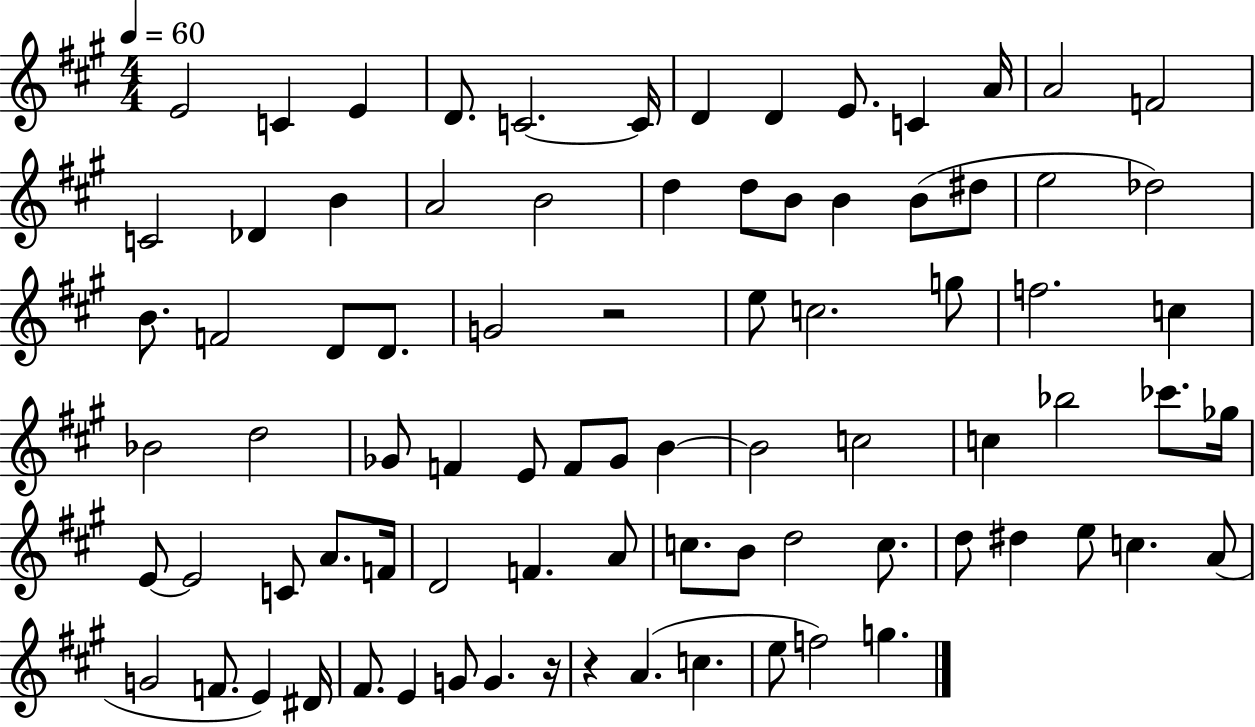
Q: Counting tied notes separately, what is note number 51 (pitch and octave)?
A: E4